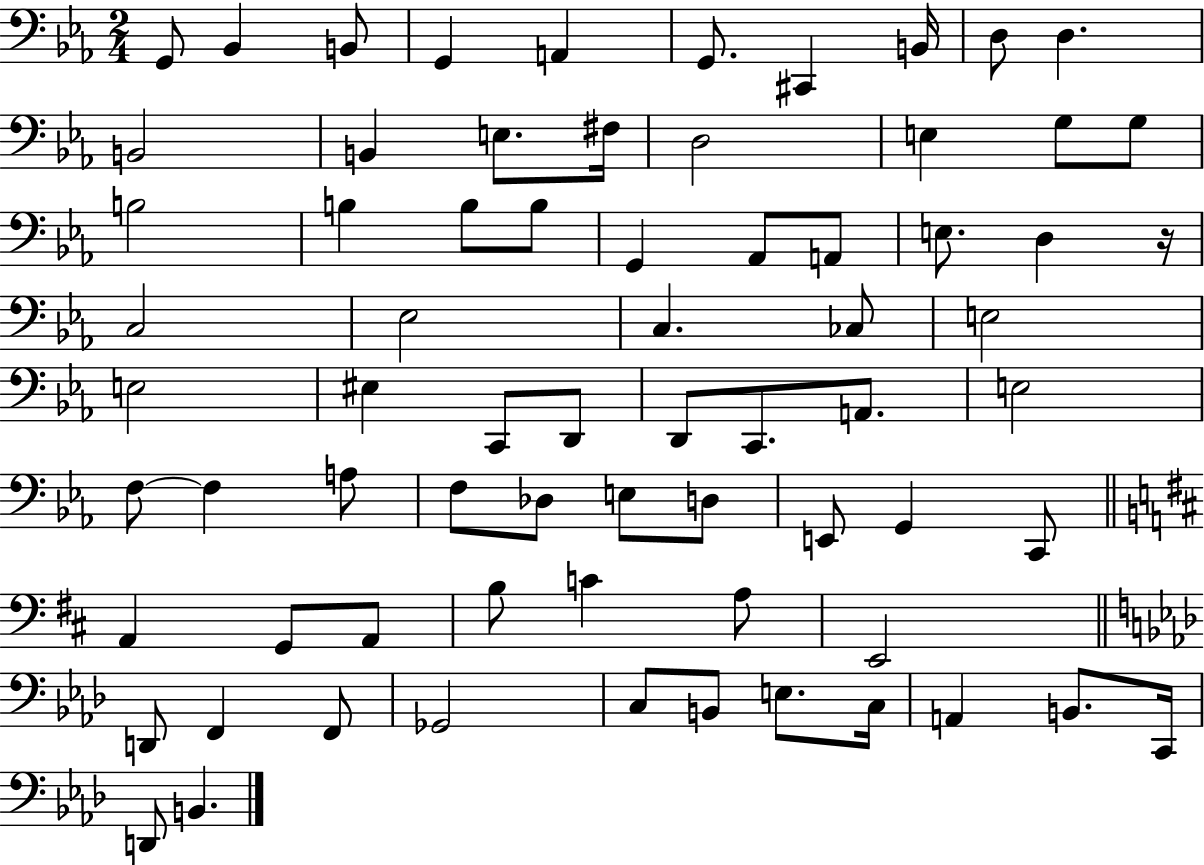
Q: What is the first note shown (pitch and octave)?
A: G2